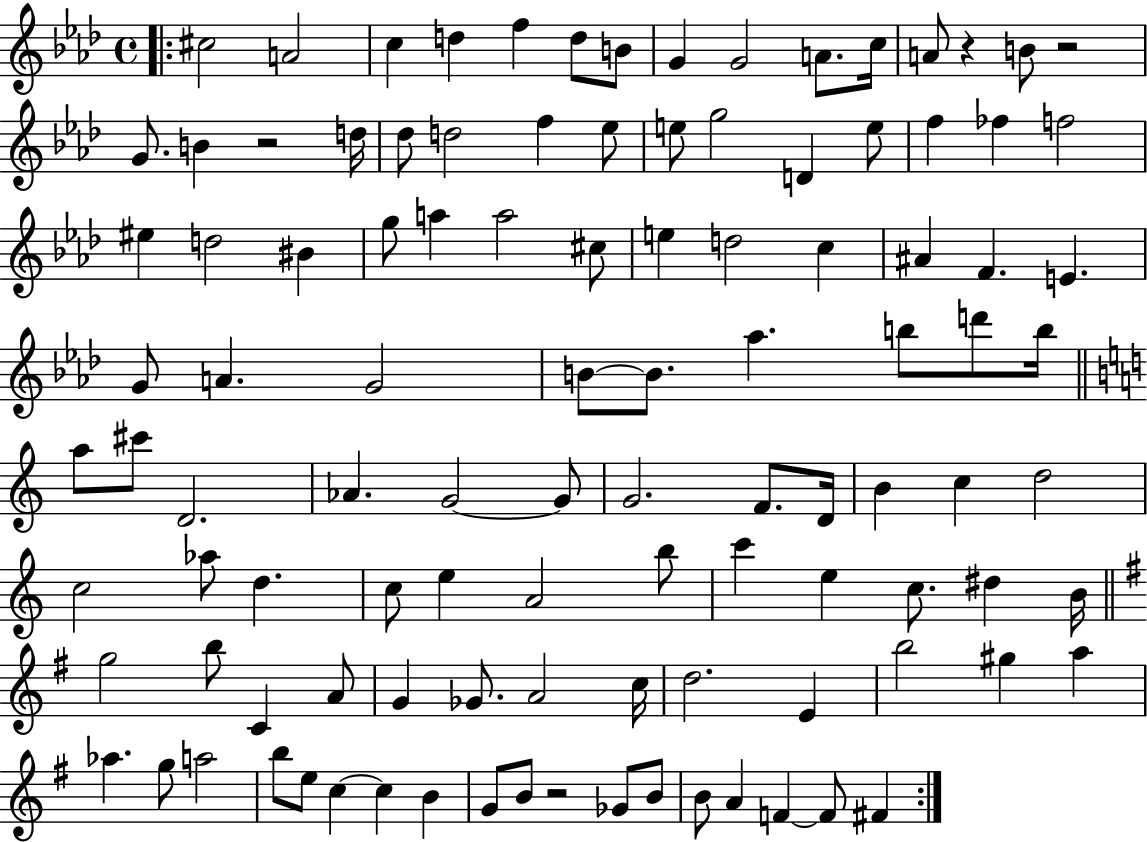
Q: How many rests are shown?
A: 4